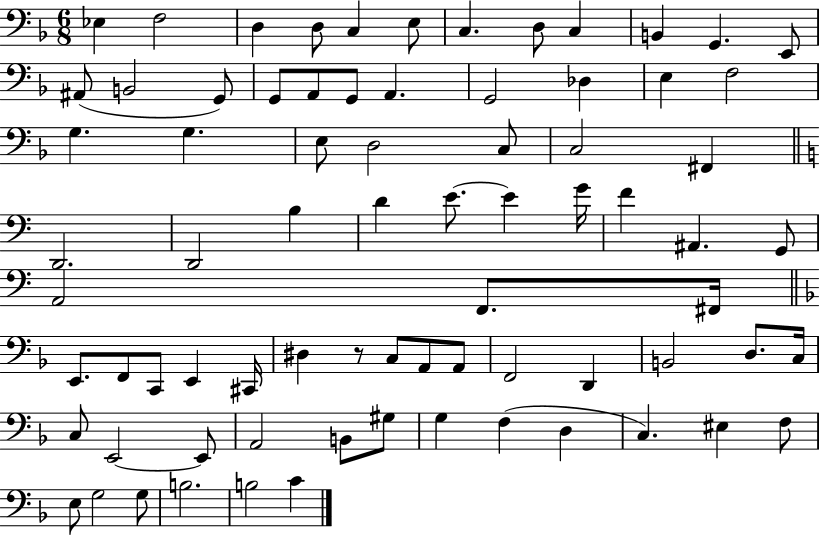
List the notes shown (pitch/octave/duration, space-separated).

Eb3/q F3/h D3/q D3/e C3/q E3/e C3/q. D3/e C3/q B2/q G2/q. E2/e A#2/e B2/h G2/e G2/e A2/e G2/e A2/q. G2/h Db3/q E3/q F3/h G3/q. G3/q. E3/e D3/h C3/e C3/h F#2/q D2/h. D2/h B3/q D4/q E4/e. E4/q G4/s F4/q A#2/q. G2/e A2/h F2/e. F#2/s E2/e. F2/e C2/e E2/q C#2/s D#3/q R/e C3/e A2/e A2/e F2/h D2/q B2/h D3/e. C3/s C3/e E2/h E2/e A2/h B2/e G#3/e G3/q F3/q D3/q C3/q. E#3/q F3/e E3/e G3/h G3/e B3/h. B3/h C4/q